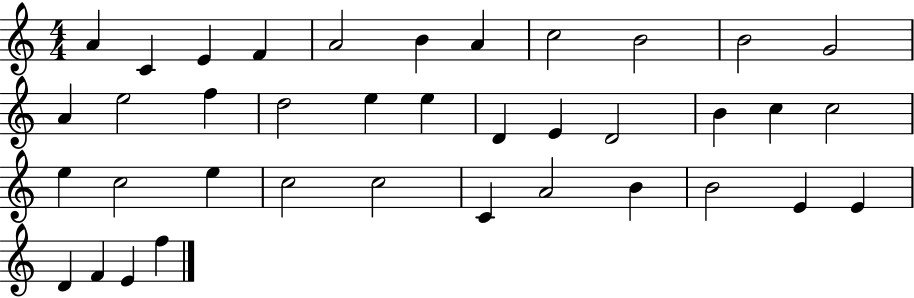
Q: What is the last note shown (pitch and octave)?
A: F5